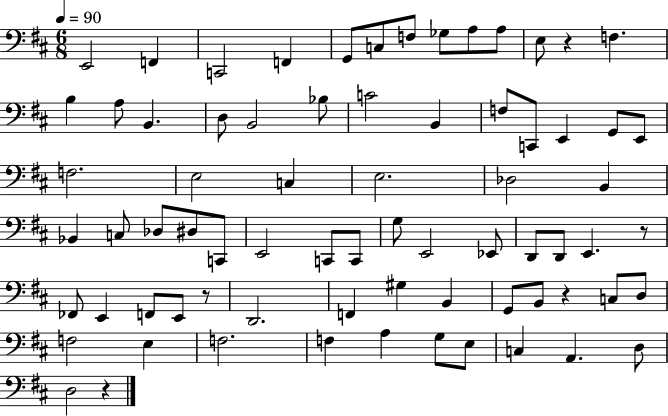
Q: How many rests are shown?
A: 5